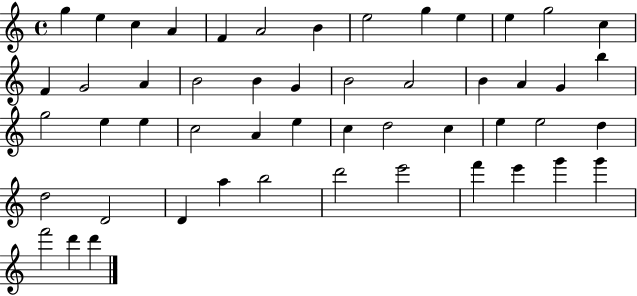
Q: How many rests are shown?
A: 0